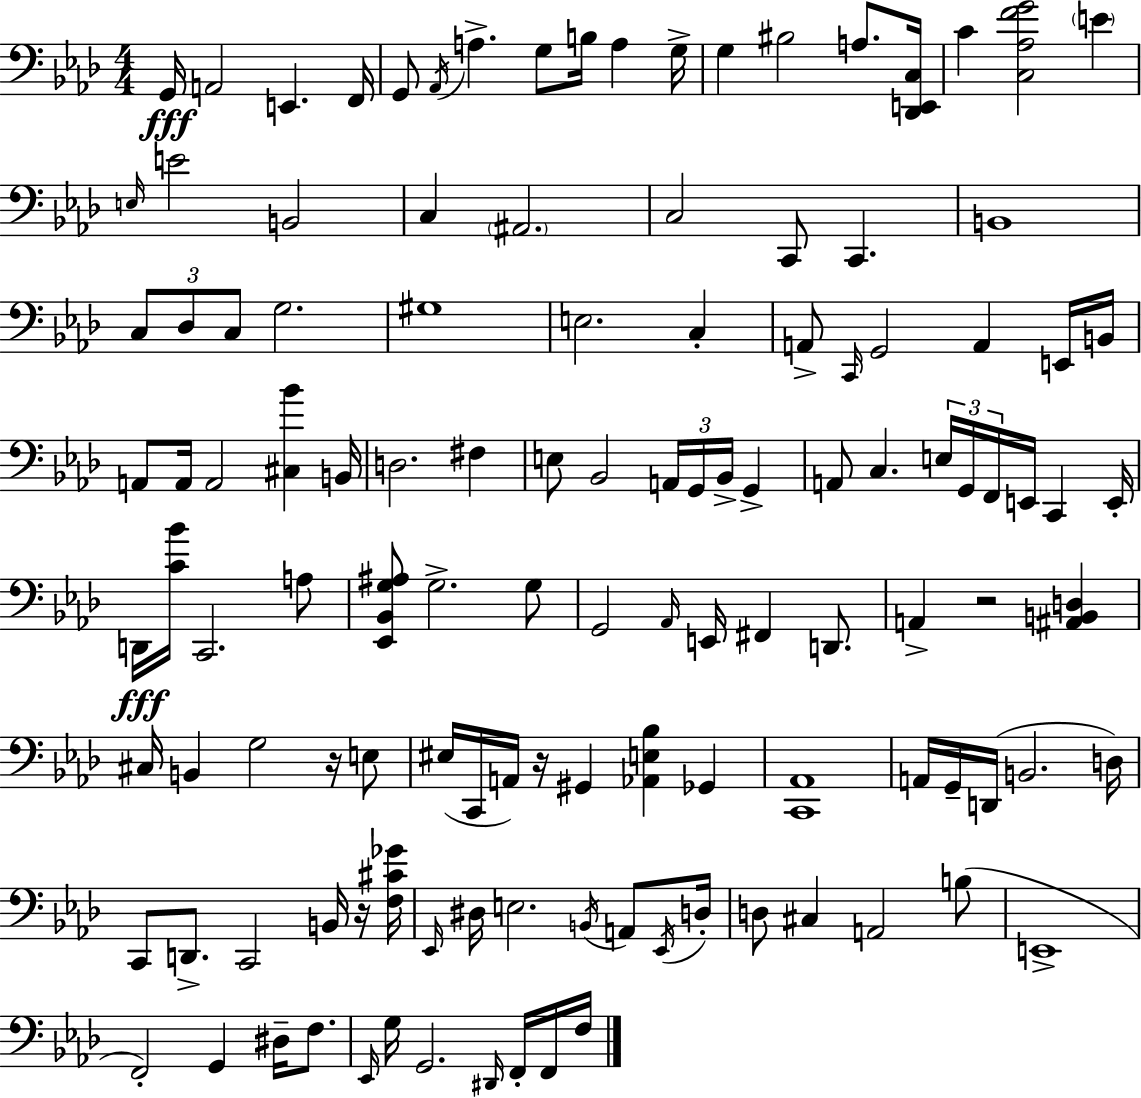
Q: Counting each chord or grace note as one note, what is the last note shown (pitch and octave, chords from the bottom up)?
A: F3